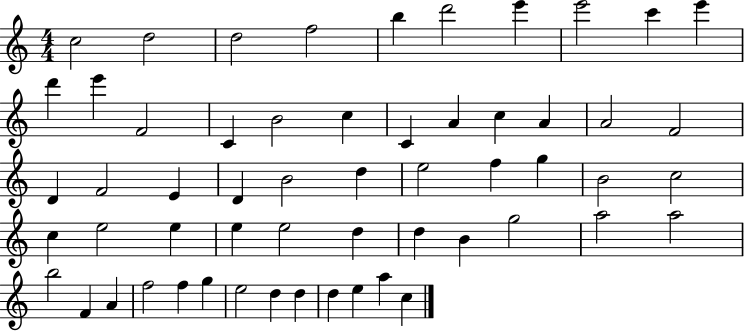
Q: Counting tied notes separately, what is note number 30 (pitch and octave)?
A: F5